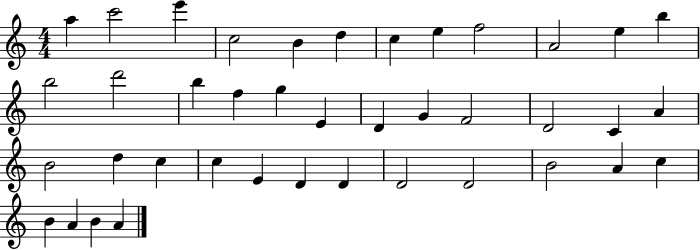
A5/q C6/h E6/q C5/h B4/q D5/q C5/q E5/q F5/h A4/h E5/q B5/q B5/h D6/h B5/q F5/q G5/q E4/q D4/q G4/q F4/h D4/h C4/q A4/q B4/h D5/q C5/q C5/q E4/q D4/q D4/q D4/h D4/h B4/h A4/q C5/q B4/q A4/q B4/q A4/q